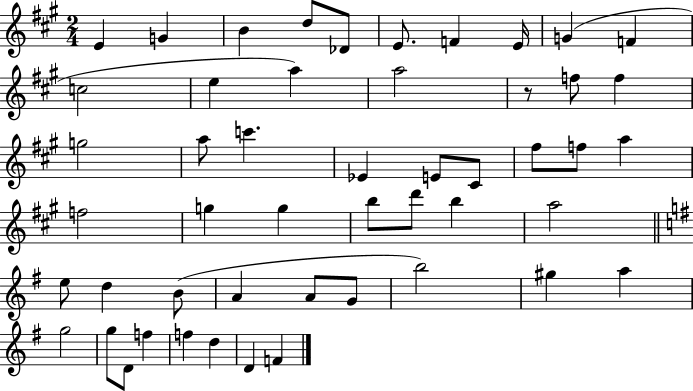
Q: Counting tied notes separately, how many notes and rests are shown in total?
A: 50